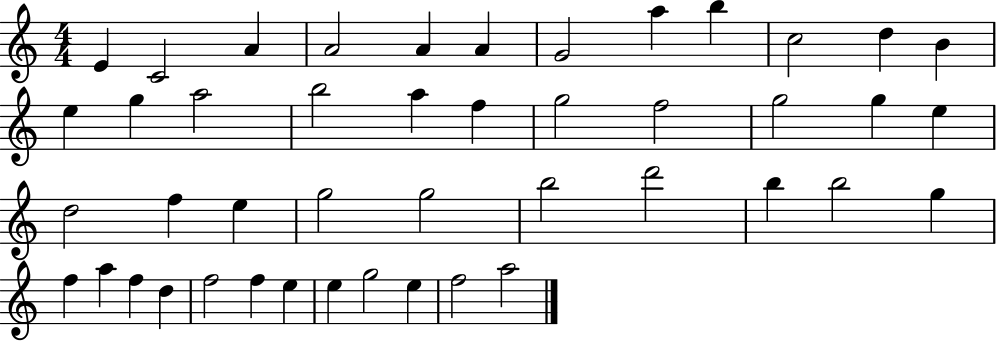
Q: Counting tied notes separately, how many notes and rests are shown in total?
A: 45